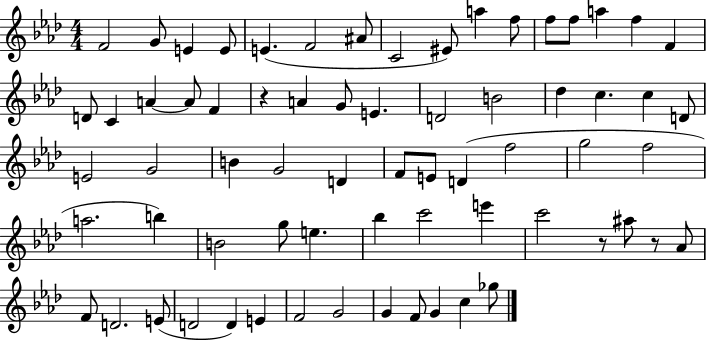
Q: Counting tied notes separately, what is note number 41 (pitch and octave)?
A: F5